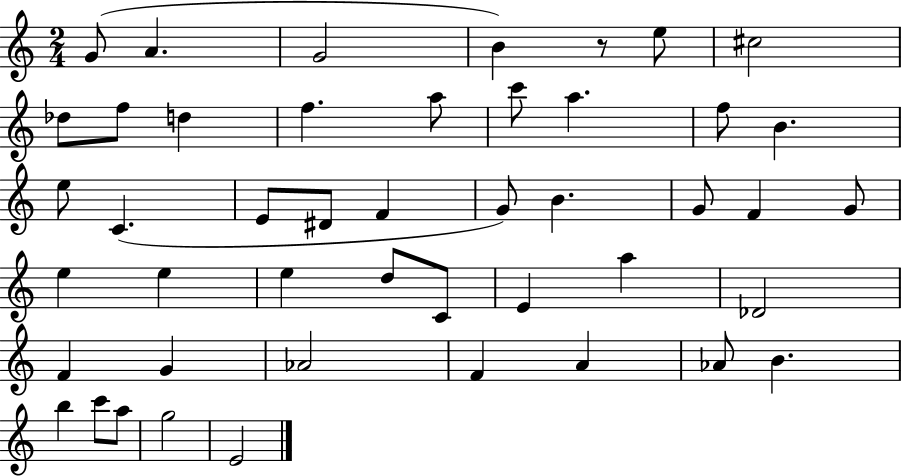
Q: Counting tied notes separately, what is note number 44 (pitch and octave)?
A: G5